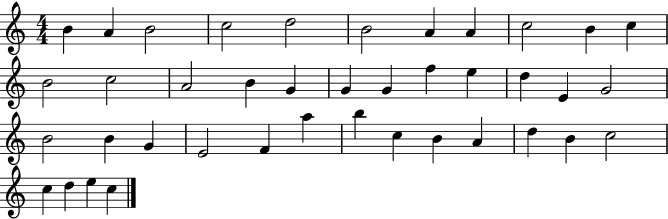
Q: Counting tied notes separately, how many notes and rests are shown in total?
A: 40